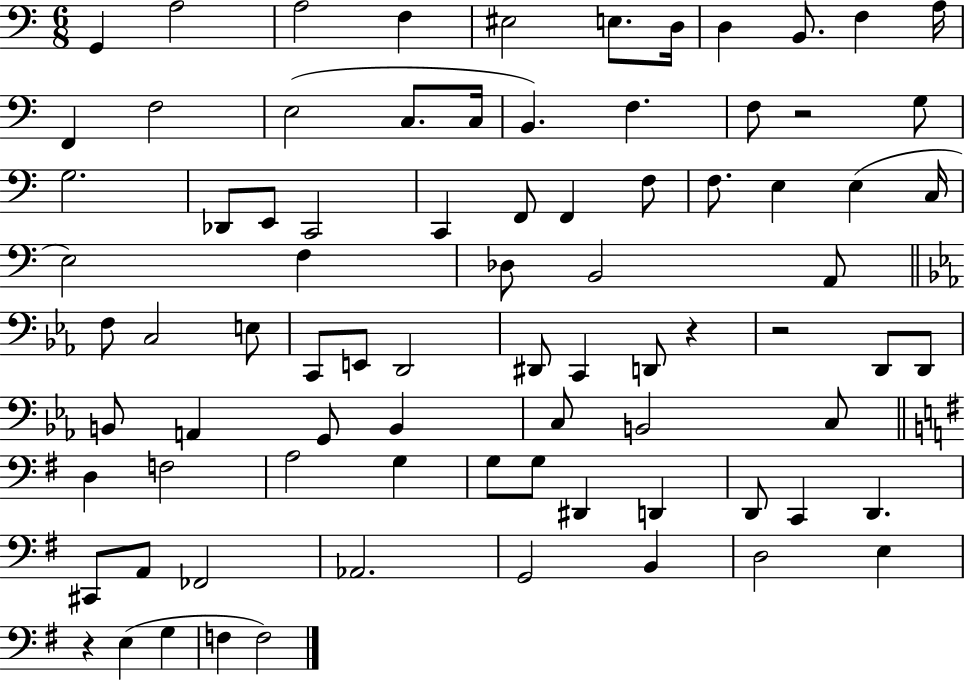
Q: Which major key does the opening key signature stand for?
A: C major